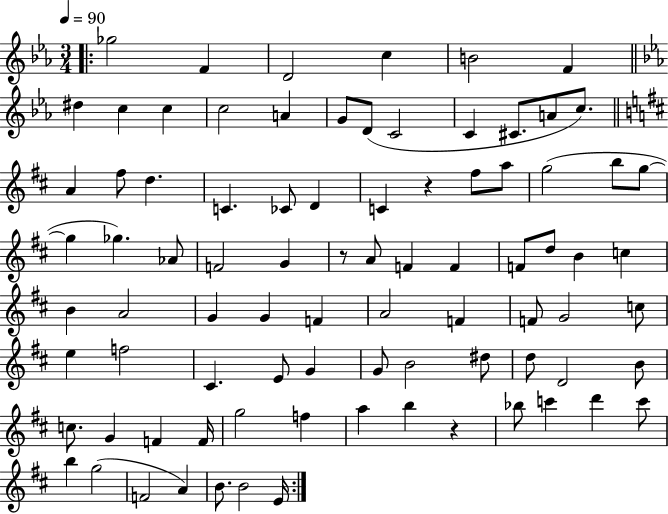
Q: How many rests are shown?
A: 3